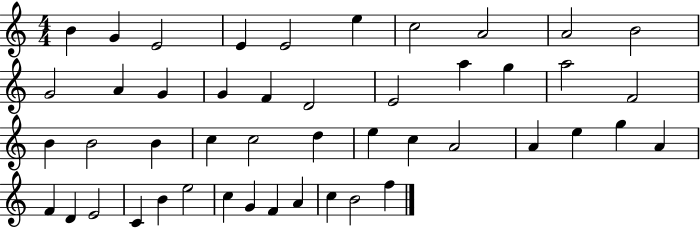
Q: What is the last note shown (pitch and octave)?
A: F5